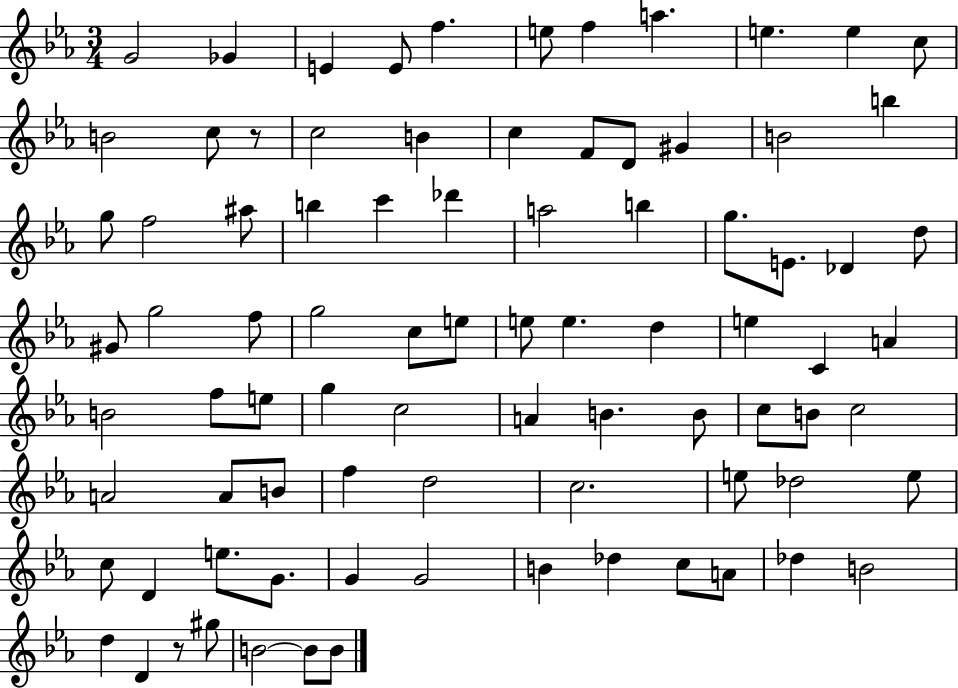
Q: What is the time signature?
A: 3/4